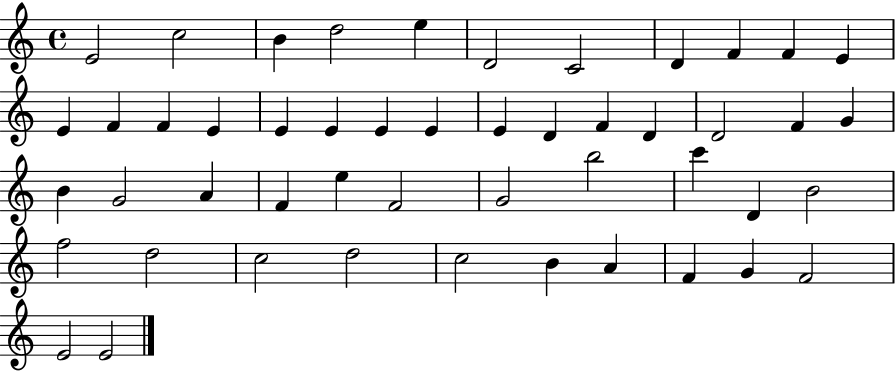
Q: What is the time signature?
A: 4/4